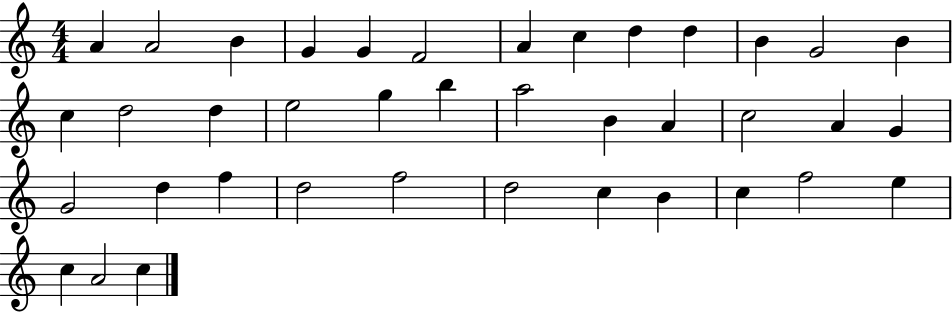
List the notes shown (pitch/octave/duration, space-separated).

A4/q A4/h B4/q G4/q G4/q F4/h A4/q C5/q D5/q D5/q B4/q G4/h B4/q C5/q D5/h D5/q E5/h G5/q B5/q A5/h B4/q A4/q C5/h A4/q G4/q G4/h D5/q F5/q D5/h F5/h D5/h C5/q B4/q C5/q F5/h E5/q C5/q A4/h C5/q